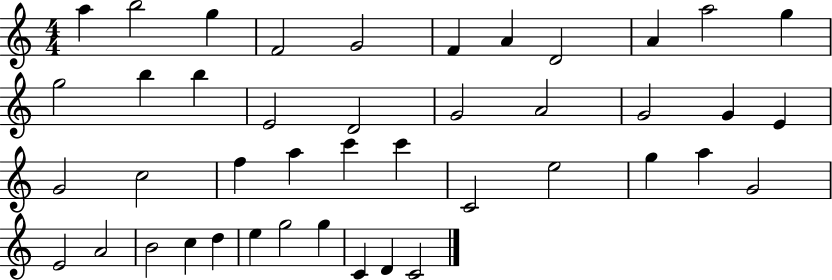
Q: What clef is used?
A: treble